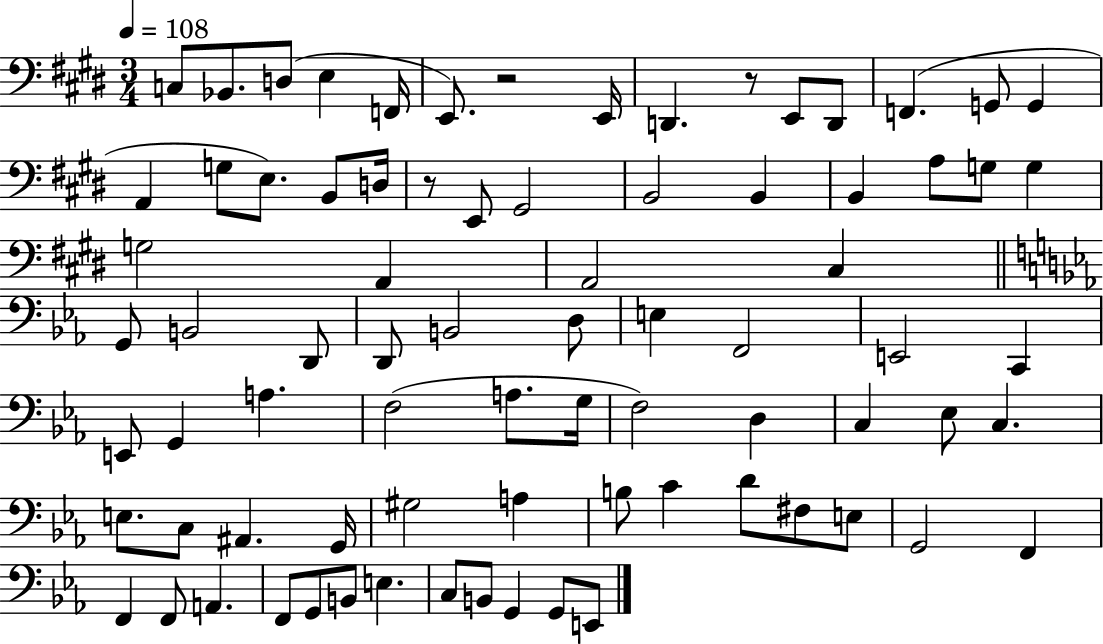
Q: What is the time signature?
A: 3/4